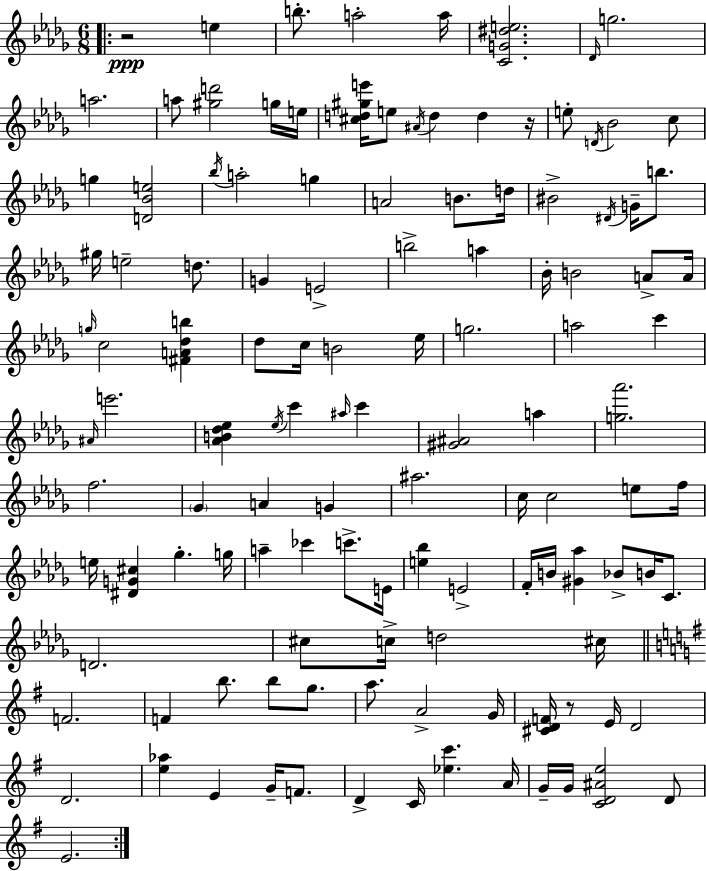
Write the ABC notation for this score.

X:1
T:
M:6/8
L:1/8
K:Bbm
|: !ppp!z4 =e2 | .=b3/2 .=a4 =a/2 | [C=G^d=e]6 | {D/2} =g6 |
=a6 | =a [^g=d']4 =g/2 =e/2 | [^c=d^g=e']/2 =e {/^A/2} =d2 =d2 z/2 | .=e {/=D/2} B4 c |
=g2 [=DB=e]4 | {/b/2} .=a4 =g2 | =A4 =B3/2 =d/2 | !accent!^B4 {/^D/2} !tenuto!=G/2 =b3/2 |
^g/2 !tenuto!=e4 =d3/2 | =G2 !accent!=E4 | !accent!=b4 =a2 | .B/2 =B4 !accent!=A =A/2 |
{=g/2} c4 [^F=Ad=b]2 | d c/2 =B4 e/2 | =g6 | =a4 c'2 |
{^A/2} =e'6 | [A=Bde]2 {/e/2} c'2 {^a/2} c'2 | [^G^A]4 =a2 | [=ga']6 |
f6 | G2 =A2 =G2 | ^a6 | c/2 c4 =e f/2 |
=e/2 [^D=G^c]2 ._g3 =g/2 | !tenuto!=a2 _c'2 !accent!=c'3/2 =E/2 | [=eb]2 !accent!=E4 | .F/2 =B/2 [^Ga]2 !accent!_B =B/2 C3/2 |
=D6 | ^c !accent!=c/2 =d4 ^c/2 ||
K:G
=F6 | =F2 b3/2 b g3/2 | a3/2 !accent!A4 G/2 | [^CD=F]/2 z E/2 D4 |
D6 | [e_a]2 E2 !tenuto!G/2 =F3/2 | !accent!D2 C/2 [_ec']3 A/2 | !tenuto!G/2 G/2 [CD^Ae]4 D |
E6 :|